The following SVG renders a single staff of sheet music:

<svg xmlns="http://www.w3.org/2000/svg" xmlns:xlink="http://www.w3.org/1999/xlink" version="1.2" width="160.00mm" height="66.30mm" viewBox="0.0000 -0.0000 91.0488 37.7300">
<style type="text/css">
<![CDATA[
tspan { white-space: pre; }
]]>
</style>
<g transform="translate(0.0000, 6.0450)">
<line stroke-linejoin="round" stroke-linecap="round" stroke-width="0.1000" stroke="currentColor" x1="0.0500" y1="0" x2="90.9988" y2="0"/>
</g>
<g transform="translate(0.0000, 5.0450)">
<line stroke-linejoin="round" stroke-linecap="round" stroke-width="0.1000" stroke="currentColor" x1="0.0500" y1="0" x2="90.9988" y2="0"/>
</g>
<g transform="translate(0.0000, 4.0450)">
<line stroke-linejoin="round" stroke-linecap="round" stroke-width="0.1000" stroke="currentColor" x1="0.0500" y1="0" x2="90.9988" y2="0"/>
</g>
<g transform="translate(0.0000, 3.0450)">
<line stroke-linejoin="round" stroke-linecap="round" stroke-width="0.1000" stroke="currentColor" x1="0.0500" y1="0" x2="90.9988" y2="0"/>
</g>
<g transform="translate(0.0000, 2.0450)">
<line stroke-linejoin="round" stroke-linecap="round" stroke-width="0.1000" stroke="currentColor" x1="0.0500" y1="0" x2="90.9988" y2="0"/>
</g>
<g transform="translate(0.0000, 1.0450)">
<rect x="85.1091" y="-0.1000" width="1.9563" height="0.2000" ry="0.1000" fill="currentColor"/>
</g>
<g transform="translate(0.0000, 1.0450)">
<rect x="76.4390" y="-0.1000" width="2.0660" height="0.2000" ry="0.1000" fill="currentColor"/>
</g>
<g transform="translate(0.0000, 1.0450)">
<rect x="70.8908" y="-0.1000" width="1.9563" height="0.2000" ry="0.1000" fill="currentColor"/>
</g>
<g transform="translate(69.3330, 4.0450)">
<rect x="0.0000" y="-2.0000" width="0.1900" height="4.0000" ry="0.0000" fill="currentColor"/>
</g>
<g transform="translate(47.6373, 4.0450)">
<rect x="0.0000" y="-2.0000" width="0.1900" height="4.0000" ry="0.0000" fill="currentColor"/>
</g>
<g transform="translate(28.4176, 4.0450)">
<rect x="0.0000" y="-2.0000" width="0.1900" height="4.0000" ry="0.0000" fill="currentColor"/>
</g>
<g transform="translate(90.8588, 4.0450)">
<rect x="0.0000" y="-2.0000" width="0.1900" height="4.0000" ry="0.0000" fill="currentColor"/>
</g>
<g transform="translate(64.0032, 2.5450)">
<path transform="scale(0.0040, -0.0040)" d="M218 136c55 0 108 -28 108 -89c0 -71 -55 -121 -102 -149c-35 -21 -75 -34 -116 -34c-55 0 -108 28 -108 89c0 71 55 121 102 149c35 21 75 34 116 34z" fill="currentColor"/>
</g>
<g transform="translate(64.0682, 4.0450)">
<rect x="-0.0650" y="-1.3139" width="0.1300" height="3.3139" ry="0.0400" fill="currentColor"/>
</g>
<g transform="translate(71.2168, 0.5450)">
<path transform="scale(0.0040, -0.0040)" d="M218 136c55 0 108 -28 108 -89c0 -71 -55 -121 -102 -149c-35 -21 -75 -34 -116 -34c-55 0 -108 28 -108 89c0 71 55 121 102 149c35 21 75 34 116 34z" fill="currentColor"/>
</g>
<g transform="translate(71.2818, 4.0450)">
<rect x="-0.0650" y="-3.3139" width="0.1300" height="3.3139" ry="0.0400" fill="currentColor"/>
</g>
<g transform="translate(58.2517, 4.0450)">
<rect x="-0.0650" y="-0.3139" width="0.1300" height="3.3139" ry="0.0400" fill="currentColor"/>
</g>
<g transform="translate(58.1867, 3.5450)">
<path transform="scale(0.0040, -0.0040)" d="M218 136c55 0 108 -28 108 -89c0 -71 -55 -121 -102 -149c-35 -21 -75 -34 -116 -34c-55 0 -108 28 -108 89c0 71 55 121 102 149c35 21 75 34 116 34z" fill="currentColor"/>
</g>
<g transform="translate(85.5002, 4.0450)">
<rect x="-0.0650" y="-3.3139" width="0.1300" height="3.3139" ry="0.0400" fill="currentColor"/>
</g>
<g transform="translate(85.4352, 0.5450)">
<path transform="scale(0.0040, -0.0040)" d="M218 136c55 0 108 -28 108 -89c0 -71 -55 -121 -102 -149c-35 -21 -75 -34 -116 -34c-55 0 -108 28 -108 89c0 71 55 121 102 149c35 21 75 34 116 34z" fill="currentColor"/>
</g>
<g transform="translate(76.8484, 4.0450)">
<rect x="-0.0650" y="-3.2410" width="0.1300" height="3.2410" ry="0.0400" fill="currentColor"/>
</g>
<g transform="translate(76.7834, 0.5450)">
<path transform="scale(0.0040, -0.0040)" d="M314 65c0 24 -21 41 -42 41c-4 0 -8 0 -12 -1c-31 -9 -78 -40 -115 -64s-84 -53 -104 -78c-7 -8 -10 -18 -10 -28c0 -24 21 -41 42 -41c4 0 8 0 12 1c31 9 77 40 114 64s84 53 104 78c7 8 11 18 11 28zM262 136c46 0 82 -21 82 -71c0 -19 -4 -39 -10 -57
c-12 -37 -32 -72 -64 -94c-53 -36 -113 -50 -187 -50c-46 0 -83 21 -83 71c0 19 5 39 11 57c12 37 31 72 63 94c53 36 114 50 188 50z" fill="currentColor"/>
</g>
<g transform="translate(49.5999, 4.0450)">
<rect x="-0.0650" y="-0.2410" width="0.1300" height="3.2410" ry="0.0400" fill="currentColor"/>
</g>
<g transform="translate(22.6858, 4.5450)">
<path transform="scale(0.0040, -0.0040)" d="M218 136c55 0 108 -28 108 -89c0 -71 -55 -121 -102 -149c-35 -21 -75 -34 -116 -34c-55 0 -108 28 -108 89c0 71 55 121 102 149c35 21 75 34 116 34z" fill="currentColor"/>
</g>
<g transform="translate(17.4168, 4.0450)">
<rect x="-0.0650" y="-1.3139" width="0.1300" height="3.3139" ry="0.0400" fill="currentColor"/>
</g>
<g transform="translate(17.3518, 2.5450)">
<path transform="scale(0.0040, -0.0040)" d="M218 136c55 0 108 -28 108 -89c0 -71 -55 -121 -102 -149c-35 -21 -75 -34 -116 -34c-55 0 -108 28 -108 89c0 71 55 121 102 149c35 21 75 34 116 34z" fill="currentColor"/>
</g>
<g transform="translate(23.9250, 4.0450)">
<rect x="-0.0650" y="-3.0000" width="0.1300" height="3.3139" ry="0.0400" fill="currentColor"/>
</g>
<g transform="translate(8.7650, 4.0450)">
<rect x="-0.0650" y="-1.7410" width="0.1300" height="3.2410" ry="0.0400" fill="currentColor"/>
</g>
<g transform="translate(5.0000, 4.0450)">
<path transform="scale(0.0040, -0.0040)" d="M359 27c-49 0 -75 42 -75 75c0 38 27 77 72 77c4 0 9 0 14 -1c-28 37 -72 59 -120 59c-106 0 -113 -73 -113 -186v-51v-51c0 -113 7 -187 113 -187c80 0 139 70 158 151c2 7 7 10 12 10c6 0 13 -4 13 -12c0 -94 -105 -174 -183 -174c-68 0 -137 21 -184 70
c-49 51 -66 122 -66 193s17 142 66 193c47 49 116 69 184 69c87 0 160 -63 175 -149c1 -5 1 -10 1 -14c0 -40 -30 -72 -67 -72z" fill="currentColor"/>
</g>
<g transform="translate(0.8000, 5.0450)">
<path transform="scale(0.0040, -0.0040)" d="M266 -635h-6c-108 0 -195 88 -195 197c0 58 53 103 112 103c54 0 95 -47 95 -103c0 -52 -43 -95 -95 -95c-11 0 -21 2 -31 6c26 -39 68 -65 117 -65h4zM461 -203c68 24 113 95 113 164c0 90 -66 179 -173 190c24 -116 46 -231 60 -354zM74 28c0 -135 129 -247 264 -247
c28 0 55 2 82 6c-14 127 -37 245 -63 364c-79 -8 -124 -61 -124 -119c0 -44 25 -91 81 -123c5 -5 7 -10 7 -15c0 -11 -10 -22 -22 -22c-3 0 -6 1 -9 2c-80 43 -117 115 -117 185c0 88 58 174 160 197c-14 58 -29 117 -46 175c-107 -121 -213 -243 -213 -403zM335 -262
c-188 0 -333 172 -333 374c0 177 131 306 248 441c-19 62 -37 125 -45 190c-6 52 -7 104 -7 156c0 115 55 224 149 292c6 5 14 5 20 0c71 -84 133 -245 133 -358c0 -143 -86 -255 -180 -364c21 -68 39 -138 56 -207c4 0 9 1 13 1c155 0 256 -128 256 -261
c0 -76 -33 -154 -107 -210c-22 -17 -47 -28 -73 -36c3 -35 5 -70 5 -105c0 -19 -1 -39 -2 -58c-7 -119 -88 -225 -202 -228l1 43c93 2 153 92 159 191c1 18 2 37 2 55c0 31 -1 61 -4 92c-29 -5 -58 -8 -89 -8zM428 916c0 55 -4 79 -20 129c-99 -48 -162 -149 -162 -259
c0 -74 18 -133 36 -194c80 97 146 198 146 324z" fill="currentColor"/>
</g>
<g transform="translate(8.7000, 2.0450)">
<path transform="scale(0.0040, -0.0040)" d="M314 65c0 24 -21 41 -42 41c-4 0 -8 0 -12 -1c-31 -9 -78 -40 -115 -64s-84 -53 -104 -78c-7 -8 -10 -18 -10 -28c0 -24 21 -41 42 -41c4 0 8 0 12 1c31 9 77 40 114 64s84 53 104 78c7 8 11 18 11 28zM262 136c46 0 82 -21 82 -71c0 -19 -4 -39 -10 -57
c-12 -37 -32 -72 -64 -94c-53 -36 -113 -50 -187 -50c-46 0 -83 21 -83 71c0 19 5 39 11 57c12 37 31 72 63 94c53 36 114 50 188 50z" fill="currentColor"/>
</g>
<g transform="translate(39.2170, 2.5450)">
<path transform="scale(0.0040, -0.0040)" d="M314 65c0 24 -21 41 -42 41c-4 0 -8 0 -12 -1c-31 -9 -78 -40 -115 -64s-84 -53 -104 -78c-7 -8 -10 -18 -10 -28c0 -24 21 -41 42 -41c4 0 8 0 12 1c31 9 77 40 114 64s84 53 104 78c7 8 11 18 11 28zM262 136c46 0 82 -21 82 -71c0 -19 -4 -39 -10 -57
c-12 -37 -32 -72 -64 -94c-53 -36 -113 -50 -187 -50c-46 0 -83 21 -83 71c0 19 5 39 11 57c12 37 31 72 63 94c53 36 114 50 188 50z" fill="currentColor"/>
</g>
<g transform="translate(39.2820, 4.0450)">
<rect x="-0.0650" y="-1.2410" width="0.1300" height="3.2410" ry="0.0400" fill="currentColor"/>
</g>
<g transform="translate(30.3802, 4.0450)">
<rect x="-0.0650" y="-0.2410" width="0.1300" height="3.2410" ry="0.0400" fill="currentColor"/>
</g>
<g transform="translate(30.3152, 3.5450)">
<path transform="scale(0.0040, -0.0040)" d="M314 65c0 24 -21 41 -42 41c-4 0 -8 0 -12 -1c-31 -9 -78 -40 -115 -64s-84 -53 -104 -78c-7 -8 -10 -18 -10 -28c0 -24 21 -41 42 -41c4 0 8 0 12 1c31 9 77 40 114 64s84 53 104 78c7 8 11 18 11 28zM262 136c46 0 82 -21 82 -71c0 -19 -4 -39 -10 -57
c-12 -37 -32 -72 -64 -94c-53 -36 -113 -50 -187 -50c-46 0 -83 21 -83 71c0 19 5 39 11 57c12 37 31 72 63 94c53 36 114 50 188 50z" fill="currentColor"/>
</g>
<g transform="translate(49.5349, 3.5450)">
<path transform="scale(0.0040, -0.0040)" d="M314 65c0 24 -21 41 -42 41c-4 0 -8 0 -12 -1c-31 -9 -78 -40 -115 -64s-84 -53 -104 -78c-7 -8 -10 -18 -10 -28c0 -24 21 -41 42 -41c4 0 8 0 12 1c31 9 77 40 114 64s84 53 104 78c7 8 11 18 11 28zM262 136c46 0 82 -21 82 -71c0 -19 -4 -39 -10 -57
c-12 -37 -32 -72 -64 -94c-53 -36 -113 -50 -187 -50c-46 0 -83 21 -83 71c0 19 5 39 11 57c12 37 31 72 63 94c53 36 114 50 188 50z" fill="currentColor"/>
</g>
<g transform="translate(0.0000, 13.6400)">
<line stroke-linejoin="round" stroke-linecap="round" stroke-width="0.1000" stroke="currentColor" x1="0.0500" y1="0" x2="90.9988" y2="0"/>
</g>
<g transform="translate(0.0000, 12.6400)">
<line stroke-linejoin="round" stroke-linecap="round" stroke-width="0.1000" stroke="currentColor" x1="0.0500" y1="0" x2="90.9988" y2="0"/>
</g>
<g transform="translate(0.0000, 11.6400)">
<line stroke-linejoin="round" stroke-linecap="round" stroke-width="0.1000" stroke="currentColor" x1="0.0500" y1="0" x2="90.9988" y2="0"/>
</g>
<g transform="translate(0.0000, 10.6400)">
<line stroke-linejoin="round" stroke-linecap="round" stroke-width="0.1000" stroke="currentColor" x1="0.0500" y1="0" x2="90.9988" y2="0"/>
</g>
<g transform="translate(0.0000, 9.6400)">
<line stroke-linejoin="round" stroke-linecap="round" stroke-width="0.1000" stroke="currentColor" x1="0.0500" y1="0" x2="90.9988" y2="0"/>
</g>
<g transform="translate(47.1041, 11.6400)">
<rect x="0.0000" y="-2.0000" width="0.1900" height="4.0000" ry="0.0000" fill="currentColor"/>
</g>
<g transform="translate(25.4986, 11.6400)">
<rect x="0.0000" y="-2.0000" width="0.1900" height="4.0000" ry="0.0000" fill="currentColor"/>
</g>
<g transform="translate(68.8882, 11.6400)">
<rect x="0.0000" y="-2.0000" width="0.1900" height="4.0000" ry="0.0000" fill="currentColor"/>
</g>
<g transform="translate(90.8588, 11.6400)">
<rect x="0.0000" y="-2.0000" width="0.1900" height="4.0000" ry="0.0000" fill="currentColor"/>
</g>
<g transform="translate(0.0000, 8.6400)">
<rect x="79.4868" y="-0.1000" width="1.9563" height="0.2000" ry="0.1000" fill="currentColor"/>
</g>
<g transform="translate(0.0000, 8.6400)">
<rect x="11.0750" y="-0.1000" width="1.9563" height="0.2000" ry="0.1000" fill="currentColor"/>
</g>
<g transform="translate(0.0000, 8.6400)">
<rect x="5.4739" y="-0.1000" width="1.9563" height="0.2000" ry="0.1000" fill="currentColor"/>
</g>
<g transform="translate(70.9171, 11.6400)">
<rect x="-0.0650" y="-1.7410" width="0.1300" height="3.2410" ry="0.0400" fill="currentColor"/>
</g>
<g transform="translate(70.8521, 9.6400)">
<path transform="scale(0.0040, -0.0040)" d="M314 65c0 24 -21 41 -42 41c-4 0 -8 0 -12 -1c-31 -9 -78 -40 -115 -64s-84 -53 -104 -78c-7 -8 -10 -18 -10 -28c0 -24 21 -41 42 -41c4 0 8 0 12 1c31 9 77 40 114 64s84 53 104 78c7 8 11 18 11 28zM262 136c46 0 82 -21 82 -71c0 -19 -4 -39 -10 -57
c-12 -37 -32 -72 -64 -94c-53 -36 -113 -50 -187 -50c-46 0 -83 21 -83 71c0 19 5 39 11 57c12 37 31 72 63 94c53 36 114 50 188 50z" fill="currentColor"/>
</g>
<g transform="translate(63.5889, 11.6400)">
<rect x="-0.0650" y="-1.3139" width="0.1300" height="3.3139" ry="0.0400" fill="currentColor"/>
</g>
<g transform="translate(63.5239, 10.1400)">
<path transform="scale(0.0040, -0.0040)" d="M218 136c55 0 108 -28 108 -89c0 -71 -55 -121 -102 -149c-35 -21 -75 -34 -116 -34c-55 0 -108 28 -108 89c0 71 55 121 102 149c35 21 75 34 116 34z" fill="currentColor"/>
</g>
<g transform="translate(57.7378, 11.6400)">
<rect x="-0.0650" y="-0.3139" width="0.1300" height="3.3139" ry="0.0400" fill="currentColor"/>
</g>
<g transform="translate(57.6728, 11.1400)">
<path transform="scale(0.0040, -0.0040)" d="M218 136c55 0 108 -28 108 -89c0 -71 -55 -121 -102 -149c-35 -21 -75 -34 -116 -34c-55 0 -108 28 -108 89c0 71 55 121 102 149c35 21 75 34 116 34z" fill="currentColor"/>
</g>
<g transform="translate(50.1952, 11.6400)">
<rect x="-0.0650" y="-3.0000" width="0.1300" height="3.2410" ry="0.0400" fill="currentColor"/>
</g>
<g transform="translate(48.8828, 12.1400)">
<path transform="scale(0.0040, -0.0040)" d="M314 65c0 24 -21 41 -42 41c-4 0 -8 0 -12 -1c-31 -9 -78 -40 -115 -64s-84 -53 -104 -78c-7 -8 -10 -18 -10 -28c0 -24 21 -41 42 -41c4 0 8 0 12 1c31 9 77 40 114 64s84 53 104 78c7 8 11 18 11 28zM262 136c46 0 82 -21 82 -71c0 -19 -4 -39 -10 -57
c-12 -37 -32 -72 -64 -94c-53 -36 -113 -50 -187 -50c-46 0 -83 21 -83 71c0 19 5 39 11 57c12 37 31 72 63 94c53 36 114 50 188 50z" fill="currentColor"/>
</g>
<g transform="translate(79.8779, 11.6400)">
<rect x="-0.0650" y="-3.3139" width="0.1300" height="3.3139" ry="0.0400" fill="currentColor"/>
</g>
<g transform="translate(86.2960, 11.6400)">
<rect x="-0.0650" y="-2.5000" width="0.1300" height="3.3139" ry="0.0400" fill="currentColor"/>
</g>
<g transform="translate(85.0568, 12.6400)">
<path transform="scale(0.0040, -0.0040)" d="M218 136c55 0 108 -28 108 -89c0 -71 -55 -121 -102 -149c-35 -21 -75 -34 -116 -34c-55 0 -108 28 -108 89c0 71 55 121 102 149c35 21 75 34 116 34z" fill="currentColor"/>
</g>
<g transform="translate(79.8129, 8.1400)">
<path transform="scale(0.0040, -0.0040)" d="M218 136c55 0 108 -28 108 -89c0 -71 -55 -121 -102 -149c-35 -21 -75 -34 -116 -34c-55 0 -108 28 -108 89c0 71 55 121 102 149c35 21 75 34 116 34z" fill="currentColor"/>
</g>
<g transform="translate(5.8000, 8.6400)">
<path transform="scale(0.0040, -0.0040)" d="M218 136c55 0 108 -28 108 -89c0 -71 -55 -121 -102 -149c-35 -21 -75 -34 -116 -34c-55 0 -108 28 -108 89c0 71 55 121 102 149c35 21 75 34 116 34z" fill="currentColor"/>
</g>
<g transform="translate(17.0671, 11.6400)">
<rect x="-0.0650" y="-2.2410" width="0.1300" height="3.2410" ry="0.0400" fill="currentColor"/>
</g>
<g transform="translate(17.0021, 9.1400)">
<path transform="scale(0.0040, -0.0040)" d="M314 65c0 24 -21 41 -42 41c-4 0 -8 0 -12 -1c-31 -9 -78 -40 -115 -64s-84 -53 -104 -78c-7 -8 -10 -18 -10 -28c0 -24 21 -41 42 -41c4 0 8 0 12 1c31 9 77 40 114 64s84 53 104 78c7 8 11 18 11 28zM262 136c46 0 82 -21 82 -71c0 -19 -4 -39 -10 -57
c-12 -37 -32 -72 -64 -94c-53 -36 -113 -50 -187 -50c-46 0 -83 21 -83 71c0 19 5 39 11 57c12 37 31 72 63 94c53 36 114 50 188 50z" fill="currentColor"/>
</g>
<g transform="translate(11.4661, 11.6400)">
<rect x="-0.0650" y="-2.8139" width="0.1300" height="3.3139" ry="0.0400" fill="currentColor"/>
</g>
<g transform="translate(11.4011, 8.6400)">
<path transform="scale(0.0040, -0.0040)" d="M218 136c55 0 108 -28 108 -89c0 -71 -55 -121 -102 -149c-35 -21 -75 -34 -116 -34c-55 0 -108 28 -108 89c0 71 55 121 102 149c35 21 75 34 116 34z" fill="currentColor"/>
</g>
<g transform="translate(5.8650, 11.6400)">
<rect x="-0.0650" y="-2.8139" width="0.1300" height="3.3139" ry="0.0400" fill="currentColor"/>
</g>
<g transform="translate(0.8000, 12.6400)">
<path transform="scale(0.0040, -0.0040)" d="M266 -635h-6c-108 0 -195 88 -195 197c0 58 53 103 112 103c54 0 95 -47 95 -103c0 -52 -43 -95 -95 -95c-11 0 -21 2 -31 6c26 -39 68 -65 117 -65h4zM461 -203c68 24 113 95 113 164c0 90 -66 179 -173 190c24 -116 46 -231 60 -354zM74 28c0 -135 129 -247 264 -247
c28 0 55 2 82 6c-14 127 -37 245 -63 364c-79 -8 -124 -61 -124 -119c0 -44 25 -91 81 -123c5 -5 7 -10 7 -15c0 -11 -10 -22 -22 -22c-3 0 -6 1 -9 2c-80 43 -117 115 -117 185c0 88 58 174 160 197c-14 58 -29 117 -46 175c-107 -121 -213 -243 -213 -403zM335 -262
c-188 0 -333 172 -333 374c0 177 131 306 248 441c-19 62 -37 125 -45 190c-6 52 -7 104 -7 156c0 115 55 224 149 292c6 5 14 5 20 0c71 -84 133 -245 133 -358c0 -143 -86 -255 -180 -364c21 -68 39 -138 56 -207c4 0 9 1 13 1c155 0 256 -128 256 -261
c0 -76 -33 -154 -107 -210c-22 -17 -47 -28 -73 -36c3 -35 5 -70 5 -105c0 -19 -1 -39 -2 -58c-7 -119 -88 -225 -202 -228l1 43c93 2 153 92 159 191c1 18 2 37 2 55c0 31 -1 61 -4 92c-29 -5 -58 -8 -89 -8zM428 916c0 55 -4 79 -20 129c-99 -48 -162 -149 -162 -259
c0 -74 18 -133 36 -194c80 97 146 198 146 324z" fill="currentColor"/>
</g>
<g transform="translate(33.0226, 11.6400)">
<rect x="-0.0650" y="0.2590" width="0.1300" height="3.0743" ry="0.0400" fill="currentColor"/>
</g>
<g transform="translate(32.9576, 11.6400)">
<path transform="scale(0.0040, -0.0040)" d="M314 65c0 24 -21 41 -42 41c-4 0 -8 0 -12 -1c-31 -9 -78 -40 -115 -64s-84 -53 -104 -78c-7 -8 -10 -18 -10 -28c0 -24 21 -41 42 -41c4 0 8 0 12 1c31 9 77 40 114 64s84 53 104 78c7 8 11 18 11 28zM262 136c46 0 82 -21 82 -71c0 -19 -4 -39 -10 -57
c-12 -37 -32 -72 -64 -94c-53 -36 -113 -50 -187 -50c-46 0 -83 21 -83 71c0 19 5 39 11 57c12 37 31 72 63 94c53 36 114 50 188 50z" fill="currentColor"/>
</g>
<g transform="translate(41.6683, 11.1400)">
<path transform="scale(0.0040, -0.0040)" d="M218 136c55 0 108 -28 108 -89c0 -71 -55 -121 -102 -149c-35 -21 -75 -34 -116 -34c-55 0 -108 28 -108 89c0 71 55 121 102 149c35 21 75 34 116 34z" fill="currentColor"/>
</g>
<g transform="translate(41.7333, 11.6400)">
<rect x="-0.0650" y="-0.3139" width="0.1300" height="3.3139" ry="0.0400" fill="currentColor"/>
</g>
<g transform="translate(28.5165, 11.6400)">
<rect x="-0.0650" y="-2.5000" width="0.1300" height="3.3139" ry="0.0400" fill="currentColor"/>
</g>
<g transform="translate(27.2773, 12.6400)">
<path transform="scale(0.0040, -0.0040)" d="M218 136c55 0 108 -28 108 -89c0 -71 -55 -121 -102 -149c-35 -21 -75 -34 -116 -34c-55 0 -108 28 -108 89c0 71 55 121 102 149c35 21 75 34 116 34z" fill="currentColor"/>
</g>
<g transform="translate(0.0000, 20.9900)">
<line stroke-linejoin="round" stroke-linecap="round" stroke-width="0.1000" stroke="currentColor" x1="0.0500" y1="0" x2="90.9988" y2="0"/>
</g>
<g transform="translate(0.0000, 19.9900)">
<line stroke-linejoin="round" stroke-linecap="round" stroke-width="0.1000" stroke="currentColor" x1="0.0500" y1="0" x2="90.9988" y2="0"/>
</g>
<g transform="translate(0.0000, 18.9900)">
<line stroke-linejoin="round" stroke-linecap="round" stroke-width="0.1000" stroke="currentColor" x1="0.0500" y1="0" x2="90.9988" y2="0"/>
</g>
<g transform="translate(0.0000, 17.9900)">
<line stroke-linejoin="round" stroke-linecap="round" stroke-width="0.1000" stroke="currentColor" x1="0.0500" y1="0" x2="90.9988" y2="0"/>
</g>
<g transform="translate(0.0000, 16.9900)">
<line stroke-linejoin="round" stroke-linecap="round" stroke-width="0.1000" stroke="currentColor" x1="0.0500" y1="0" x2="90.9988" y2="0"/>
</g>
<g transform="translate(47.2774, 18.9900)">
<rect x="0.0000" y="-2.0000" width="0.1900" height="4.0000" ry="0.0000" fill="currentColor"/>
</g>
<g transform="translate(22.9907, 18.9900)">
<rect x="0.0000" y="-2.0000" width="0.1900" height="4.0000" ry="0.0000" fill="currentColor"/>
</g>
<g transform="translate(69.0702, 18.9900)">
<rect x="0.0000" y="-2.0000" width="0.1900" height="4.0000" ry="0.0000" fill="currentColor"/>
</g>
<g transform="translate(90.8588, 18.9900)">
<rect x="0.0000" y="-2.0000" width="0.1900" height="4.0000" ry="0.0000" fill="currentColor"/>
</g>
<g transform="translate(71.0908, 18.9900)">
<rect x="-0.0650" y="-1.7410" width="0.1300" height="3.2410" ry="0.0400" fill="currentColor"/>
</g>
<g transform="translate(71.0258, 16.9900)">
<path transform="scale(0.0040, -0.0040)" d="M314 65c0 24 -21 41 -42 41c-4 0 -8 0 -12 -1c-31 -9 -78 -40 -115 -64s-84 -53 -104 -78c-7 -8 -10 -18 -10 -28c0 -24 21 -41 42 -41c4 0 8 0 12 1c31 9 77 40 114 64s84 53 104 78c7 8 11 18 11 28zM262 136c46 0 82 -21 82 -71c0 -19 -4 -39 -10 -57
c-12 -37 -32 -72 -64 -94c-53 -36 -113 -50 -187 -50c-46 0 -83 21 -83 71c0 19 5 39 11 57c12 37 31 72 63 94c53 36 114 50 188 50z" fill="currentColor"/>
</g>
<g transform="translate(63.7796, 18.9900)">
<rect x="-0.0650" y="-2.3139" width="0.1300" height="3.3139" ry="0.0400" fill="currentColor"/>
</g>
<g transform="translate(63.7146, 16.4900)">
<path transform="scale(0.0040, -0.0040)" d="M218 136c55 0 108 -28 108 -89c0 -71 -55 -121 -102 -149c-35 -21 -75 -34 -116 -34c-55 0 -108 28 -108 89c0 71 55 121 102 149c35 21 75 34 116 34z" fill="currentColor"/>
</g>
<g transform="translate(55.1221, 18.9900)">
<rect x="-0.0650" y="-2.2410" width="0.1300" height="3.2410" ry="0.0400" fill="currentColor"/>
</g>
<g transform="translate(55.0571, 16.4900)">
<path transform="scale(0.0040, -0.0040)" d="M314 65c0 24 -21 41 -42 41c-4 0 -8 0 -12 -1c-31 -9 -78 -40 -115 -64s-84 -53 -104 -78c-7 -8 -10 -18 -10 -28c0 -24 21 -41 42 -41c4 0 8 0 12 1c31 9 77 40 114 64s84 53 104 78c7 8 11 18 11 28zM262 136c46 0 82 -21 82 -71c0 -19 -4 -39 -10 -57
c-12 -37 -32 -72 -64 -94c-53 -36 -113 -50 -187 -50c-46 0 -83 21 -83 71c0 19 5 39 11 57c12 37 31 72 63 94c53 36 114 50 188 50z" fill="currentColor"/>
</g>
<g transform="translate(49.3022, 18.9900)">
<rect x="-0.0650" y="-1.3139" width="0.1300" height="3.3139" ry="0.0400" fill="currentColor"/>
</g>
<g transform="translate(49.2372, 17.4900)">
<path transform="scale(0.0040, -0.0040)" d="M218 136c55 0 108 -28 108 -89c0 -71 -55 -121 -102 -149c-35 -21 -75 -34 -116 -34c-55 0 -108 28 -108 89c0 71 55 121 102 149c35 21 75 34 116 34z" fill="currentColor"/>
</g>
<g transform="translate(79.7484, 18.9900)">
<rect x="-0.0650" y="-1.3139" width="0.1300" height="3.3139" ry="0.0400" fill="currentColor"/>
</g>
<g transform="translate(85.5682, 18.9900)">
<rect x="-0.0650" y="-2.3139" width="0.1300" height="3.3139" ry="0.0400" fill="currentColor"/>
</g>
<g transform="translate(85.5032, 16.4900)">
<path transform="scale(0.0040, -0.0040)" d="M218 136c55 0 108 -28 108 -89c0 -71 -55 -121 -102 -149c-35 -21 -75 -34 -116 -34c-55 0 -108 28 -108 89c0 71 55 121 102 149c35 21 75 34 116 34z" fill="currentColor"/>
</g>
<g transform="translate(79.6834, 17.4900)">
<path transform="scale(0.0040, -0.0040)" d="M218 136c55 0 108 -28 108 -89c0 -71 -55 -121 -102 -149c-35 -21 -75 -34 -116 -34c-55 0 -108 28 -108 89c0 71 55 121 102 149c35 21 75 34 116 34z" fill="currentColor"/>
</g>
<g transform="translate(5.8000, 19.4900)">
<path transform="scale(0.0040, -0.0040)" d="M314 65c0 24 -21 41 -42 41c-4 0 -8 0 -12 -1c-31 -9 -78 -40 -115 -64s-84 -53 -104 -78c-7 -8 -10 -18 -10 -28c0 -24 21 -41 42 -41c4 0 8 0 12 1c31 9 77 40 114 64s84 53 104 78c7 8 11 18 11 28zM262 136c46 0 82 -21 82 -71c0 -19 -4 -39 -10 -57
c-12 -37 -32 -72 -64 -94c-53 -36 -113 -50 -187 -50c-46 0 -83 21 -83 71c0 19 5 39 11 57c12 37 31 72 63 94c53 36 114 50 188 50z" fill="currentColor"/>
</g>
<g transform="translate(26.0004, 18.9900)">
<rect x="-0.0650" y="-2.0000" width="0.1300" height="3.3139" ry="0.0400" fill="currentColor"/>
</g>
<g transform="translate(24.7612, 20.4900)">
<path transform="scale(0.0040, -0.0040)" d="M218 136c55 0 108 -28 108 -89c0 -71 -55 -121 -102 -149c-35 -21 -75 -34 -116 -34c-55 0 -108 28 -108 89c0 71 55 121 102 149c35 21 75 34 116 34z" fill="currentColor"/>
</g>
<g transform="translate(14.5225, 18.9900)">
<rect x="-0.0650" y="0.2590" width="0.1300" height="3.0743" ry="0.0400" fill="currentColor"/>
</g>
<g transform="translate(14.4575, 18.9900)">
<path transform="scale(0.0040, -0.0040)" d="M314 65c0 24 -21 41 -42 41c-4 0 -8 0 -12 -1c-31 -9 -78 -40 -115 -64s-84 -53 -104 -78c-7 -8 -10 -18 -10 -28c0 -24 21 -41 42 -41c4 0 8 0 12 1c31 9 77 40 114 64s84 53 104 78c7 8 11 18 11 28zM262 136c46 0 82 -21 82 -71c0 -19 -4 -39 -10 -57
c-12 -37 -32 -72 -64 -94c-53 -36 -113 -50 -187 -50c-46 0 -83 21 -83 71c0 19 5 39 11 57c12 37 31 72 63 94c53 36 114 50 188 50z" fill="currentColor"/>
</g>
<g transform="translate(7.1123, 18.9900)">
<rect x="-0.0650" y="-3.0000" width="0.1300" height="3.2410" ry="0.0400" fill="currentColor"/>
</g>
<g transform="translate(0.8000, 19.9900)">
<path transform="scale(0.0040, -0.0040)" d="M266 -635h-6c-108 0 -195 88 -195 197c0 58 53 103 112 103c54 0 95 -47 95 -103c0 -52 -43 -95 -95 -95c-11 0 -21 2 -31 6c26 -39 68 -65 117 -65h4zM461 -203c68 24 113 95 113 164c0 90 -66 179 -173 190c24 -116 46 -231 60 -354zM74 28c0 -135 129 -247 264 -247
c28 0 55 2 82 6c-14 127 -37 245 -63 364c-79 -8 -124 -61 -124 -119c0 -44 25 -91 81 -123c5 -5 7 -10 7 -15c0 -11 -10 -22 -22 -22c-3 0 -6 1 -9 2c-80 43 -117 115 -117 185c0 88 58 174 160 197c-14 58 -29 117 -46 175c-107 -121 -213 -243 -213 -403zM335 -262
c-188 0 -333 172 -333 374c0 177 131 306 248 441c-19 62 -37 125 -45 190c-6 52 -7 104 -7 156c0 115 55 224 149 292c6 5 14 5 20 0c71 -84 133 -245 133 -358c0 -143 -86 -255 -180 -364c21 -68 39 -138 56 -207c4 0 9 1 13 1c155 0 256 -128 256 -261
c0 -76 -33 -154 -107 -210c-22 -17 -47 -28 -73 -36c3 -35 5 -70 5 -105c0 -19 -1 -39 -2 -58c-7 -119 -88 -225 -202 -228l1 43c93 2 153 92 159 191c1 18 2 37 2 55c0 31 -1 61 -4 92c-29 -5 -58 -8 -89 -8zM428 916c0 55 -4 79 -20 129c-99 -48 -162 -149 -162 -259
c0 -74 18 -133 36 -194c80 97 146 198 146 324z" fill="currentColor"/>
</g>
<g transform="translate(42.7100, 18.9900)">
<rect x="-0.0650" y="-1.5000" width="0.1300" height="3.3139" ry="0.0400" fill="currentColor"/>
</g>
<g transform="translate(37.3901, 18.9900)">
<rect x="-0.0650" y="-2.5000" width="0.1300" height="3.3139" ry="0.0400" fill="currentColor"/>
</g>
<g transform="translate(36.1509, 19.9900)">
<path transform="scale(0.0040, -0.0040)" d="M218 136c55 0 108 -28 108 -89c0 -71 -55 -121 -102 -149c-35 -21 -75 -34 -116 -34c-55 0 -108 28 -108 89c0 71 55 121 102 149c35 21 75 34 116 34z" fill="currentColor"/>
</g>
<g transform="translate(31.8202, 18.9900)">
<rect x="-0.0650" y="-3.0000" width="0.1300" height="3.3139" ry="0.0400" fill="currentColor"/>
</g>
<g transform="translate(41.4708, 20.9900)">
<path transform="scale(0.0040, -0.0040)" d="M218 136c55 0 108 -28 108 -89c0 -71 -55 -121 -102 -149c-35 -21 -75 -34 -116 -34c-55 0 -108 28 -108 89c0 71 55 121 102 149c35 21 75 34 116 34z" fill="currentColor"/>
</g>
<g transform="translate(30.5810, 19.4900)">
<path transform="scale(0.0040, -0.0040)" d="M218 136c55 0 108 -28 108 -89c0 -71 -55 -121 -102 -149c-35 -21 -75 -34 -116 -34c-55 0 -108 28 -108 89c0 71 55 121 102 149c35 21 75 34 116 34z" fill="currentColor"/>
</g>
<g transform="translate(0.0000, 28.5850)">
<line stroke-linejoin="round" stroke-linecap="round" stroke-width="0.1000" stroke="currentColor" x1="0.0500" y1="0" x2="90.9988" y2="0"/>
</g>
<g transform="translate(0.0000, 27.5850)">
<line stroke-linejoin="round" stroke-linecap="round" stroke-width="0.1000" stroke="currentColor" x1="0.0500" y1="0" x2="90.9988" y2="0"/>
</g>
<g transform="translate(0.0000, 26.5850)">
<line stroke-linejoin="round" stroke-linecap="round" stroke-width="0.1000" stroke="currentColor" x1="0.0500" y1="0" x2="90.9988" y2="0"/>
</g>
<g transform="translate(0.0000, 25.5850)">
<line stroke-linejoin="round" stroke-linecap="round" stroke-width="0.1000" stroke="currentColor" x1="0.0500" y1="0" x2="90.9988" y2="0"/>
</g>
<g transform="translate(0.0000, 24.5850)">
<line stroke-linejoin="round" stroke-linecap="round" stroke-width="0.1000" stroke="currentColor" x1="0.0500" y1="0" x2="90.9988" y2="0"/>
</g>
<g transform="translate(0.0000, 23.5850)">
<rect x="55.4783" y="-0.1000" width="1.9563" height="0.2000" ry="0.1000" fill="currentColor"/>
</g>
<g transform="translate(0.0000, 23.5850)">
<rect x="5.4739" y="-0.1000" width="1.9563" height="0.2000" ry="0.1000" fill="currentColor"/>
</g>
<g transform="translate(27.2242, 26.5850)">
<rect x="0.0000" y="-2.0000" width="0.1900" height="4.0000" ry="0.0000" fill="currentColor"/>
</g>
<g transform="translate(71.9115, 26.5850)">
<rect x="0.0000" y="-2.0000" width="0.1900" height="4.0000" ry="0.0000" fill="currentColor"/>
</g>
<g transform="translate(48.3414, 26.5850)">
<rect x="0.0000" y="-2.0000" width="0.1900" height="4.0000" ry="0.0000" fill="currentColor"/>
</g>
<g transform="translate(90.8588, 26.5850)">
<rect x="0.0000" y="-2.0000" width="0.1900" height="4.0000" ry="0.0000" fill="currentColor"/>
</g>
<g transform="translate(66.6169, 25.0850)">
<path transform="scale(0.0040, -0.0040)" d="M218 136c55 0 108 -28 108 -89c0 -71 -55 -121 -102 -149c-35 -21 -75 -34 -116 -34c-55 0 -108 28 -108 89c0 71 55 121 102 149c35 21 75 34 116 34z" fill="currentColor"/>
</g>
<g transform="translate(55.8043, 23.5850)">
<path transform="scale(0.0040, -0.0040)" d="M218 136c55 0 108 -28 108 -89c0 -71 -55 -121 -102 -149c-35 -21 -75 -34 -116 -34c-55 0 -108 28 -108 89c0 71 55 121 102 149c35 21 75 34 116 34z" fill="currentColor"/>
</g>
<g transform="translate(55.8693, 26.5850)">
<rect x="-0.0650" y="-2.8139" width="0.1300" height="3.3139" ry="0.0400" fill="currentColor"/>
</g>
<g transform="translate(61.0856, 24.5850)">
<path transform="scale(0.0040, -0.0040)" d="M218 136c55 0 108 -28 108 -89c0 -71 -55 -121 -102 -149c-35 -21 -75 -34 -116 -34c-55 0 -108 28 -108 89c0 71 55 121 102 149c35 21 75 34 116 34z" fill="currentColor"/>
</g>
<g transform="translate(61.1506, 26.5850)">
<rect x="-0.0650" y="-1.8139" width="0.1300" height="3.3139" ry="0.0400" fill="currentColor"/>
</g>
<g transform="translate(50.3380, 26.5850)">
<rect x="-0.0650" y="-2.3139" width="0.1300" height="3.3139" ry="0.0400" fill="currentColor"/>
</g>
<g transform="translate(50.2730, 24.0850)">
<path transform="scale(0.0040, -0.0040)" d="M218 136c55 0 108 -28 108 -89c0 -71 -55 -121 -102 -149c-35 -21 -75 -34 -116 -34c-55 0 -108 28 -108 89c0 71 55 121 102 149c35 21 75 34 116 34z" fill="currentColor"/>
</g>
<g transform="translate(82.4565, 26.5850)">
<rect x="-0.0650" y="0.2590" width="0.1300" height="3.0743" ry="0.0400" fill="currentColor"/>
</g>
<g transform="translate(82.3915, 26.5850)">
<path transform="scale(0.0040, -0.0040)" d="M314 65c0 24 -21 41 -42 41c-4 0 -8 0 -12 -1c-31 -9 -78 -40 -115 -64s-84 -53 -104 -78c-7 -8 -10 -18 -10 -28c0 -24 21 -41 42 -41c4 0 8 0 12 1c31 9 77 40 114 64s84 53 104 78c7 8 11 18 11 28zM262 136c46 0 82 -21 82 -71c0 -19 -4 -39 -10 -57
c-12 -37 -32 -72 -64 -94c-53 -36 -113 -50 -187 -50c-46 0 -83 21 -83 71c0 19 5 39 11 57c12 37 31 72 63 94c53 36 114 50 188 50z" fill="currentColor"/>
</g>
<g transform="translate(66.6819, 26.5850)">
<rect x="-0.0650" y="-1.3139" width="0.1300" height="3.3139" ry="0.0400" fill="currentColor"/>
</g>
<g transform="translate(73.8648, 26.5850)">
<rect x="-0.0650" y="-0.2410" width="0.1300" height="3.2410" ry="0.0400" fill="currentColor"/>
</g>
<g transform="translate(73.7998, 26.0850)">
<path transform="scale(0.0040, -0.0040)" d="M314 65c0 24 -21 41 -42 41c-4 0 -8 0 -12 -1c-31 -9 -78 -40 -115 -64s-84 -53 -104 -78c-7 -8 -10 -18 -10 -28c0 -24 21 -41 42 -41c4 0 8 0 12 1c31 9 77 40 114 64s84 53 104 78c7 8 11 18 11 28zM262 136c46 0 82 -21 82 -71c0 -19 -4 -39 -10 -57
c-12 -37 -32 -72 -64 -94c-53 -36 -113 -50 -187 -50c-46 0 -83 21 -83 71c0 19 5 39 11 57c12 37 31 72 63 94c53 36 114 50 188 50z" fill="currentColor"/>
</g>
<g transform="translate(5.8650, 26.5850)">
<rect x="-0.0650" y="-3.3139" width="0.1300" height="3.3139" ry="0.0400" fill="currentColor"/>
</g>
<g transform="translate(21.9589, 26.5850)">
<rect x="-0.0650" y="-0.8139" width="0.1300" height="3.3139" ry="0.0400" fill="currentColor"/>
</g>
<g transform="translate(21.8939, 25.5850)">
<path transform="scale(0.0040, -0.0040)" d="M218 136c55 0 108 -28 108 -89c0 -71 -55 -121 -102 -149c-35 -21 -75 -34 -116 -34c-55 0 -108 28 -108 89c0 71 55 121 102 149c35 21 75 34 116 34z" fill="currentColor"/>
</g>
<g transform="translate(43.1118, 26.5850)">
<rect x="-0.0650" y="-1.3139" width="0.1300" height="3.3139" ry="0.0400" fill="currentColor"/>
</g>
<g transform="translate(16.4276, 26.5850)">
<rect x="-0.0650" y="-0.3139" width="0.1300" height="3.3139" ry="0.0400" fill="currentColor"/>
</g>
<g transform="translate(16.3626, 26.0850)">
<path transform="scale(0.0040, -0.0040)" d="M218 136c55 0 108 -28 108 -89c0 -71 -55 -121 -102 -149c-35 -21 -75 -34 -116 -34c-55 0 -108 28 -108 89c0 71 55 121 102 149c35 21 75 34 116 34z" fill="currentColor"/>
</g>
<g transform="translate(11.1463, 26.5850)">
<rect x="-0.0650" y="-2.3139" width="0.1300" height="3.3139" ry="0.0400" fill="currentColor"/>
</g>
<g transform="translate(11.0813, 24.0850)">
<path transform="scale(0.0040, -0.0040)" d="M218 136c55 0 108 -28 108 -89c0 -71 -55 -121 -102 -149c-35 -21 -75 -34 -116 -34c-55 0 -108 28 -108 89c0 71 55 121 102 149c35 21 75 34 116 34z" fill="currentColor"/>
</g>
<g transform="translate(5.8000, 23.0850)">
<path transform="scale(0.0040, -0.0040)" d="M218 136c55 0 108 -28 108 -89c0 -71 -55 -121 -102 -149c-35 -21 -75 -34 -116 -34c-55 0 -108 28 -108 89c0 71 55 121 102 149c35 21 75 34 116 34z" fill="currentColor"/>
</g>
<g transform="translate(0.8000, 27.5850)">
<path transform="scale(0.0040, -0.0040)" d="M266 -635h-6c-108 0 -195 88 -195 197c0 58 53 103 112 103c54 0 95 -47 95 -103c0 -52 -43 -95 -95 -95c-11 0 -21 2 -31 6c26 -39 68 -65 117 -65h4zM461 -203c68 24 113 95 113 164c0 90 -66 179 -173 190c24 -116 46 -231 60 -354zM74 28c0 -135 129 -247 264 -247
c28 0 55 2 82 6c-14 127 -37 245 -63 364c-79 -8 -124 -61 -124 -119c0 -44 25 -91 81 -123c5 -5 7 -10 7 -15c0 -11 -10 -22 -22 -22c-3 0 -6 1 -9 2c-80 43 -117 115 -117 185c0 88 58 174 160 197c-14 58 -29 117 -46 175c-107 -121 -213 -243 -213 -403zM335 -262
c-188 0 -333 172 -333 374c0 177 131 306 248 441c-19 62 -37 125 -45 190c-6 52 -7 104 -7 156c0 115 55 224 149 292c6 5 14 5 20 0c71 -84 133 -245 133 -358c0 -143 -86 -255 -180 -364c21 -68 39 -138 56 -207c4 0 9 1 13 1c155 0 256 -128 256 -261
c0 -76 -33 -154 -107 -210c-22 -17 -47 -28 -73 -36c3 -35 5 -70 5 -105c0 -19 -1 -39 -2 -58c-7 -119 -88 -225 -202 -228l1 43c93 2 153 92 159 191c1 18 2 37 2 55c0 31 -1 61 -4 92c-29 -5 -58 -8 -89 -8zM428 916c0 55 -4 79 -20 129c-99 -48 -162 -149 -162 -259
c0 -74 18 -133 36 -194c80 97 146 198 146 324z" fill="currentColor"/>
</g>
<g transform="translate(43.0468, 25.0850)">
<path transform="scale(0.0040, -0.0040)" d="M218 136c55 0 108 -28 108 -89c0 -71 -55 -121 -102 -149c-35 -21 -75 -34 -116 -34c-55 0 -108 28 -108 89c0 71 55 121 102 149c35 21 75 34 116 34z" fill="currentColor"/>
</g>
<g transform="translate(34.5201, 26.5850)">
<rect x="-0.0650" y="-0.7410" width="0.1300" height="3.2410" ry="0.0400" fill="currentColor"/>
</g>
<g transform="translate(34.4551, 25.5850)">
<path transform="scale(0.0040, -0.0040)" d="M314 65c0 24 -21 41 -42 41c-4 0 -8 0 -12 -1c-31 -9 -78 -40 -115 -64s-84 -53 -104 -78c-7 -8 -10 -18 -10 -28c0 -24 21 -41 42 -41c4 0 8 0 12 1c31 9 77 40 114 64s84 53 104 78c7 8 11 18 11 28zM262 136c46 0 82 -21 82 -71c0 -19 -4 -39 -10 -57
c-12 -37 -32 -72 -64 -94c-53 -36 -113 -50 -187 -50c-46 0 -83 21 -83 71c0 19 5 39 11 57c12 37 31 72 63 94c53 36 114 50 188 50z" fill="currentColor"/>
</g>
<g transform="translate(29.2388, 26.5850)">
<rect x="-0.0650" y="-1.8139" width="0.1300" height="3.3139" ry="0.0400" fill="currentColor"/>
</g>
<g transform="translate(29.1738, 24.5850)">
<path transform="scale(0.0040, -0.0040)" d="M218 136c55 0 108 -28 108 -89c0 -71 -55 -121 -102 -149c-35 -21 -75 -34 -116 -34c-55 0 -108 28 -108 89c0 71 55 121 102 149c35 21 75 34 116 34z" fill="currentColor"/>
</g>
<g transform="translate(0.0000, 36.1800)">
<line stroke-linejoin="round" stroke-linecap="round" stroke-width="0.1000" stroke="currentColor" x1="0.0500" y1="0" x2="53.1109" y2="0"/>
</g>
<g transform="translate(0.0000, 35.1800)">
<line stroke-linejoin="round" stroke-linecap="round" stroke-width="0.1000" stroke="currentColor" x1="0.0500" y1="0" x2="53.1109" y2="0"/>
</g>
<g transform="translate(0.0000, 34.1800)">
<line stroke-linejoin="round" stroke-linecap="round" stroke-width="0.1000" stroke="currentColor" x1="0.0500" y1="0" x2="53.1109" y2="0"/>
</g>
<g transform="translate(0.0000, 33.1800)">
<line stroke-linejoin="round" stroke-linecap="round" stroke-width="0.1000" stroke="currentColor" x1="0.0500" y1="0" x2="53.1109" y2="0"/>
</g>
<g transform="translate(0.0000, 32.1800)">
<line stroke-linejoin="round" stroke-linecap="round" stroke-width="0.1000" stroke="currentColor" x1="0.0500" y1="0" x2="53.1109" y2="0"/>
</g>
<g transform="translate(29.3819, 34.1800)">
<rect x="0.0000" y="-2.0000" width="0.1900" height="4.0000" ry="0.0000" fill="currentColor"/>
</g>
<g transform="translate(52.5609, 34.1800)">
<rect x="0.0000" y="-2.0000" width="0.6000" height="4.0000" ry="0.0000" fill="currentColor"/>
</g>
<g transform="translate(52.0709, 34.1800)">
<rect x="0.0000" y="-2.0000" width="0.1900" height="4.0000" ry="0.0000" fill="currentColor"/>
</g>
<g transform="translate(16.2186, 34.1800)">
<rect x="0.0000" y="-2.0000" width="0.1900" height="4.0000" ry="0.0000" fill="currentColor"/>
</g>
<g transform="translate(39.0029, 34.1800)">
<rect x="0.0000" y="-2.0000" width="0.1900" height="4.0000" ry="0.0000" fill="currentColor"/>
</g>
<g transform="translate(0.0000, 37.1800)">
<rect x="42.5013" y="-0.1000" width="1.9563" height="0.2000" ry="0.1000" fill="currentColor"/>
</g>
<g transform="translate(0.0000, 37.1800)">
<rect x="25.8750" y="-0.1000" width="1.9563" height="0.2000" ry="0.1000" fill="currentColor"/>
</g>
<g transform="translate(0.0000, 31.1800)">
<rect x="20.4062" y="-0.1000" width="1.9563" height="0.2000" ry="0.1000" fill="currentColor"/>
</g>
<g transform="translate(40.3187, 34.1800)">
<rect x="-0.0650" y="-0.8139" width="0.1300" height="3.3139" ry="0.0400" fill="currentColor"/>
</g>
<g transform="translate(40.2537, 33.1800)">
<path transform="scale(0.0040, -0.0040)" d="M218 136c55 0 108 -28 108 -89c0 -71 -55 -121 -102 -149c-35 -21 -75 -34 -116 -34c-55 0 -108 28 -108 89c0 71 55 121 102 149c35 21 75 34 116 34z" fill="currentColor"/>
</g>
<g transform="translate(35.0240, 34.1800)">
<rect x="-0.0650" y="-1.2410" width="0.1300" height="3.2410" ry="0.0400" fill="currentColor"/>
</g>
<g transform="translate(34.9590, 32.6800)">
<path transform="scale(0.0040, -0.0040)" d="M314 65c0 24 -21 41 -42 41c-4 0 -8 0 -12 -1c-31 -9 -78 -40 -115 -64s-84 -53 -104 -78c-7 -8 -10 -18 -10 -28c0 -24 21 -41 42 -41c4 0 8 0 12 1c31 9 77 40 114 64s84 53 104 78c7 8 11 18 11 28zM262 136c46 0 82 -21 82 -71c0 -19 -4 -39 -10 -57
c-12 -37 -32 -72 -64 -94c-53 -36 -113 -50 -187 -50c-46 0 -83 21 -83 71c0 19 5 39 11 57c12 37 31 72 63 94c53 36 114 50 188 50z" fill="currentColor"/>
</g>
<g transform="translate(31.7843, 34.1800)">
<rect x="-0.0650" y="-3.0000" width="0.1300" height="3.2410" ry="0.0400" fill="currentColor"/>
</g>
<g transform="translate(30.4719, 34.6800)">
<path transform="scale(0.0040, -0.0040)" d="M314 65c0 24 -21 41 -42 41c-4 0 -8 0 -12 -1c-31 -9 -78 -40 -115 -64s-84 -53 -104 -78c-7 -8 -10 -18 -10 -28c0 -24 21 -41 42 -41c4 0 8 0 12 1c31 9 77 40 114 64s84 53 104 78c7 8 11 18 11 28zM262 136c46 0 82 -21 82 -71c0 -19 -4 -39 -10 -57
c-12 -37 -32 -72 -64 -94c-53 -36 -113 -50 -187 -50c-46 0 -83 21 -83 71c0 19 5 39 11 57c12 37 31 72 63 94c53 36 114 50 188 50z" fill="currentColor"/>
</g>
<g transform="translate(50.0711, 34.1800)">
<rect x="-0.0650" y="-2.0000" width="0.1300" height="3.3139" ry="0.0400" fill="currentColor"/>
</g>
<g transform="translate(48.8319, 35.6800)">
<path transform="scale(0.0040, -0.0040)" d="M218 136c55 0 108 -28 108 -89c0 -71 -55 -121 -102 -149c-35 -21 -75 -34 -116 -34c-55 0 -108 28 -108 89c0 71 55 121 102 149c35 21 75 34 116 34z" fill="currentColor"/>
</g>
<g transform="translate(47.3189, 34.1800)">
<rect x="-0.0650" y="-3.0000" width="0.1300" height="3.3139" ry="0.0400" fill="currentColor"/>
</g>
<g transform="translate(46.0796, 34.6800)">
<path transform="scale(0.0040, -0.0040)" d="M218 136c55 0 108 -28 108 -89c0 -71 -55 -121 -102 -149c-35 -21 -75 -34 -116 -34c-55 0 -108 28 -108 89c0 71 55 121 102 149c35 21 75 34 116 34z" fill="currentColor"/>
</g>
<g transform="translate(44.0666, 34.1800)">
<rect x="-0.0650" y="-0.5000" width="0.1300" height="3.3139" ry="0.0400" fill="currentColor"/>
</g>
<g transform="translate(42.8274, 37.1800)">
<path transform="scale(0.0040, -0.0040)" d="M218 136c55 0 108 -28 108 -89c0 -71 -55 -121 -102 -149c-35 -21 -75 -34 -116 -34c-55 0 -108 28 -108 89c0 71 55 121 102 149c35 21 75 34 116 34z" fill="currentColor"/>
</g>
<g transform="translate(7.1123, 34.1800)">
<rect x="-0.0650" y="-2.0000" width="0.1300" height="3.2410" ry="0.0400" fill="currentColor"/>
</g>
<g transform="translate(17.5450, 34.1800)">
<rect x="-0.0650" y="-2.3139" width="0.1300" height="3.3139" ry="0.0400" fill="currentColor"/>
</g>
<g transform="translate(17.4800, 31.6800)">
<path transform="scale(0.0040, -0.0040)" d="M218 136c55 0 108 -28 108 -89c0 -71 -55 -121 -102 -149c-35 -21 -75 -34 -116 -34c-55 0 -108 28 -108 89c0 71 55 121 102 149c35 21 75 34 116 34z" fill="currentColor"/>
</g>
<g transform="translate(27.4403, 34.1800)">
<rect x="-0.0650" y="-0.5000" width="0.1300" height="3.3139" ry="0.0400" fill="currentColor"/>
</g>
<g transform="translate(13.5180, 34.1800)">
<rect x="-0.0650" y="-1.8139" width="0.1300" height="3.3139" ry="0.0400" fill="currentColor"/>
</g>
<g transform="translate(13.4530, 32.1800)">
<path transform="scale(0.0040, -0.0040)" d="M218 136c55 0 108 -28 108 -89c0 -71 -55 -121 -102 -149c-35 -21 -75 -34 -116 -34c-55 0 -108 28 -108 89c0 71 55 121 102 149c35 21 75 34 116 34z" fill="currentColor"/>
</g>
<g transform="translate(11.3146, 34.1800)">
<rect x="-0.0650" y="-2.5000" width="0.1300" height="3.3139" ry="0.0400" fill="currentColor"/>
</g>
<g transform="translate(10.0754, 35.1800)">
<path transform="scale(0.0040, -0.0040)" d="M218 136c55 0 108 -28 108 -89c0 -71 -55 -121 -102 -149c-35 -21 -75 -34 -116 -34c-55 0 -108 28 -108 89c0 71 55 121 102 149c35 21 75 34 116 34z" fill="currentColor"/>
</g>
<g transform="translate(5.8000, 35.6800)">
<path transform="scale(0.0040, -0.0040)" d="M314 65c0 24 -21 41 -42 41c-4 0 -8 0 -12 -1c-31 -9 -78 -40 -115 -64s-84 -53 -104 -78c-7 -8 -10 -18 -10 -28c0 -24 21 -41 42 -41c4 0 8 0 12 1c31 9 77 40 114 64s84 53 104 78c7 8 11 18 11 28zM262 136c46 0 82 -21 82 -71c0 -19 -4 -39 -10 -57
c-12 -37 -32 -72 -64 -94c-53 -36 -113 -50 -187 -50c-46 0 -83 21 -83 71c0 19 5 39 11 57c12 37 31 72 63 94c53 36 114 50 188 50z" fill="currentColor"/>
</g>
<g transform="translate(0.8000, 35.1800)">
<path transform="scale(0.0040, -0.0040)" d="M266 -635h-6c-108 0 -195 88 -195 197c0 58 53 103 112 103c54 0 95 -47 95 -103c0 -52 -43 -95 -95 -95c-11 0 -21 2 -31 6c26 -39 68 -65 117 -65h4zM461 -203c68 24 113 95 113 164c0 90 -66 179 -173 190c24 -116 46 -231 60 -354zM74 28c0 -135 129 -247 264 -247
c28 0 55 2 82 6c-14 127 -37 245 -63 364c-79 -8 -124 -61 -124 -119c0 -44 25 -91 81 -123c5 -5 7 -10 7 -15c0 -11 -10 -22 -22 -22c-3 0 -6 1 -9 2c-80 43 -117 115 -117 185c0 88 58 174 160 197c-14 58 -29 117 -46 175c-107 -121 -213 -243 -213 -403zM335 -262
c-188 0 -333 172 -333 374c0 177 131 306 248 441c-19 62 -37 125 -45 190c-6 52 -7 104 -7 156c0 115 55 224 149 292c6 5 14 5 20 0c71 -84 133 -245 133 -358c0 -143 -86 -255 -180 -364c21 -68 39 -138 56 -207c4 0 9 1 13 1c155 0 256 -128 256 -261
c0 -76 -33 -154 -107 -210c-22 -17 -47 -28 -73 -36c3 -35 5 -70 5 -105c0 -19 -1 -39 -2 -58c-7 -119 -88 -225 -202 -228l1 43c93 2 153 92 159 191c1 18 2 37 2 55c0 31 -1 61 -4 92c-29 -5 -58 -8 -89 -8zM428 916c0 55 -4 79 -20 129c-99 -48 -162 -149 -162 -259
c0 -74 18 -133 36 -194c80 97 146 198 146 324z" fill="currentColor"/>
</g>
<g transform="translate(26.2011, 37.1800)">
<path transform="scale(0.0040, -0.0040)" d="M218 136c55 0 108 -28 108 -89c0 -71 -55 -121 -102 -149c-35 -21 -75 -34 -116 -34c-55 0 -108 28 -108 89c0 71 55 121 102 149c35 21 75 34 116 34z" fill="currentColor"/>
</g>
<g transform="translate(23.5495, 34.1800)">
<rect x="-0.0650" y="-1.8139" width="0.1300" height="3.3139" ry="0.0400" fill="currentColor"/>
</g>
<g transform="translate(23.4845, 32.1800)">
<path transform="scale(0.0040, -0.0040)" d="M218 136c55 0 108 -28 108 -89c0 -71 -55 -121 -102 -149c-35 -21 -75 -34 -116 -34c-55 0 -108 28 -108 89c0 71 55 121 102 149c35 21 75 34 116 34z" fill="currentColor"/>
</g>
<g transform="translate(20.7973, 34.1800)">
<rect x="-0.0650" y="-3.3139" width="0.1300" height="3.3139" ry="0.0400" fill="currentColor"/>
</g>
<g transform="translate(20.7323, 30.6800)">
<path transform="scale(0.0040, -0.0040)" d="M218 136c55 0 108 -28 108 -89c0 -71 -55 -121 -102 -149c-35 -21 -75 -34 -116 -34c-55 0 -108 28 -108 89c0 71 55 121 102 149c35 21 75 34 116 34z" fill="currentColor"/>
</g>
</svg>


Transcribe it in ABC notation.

X:1
T:
M:C
L:1/8
K:C
f4 e2 A2 | c4 e4 | c4 c2 e2 | b2 b4 b2 |
a2 a2 g4 | G2 B4 c2 | A4 c2 e2 | f4 b2 G2 |
A4 B4 | F2 A2 G2 E2 | e2 g4 g2 | f4 e2 g2 |
b2 g2 c2 d2 | f2 d4 e2 | g2 a2 f2 e2 | c4 B4 |
F4 G2 f2 | g2 b2 f2 C2 | A4 e4 | d2 C2 A2 F2 |]